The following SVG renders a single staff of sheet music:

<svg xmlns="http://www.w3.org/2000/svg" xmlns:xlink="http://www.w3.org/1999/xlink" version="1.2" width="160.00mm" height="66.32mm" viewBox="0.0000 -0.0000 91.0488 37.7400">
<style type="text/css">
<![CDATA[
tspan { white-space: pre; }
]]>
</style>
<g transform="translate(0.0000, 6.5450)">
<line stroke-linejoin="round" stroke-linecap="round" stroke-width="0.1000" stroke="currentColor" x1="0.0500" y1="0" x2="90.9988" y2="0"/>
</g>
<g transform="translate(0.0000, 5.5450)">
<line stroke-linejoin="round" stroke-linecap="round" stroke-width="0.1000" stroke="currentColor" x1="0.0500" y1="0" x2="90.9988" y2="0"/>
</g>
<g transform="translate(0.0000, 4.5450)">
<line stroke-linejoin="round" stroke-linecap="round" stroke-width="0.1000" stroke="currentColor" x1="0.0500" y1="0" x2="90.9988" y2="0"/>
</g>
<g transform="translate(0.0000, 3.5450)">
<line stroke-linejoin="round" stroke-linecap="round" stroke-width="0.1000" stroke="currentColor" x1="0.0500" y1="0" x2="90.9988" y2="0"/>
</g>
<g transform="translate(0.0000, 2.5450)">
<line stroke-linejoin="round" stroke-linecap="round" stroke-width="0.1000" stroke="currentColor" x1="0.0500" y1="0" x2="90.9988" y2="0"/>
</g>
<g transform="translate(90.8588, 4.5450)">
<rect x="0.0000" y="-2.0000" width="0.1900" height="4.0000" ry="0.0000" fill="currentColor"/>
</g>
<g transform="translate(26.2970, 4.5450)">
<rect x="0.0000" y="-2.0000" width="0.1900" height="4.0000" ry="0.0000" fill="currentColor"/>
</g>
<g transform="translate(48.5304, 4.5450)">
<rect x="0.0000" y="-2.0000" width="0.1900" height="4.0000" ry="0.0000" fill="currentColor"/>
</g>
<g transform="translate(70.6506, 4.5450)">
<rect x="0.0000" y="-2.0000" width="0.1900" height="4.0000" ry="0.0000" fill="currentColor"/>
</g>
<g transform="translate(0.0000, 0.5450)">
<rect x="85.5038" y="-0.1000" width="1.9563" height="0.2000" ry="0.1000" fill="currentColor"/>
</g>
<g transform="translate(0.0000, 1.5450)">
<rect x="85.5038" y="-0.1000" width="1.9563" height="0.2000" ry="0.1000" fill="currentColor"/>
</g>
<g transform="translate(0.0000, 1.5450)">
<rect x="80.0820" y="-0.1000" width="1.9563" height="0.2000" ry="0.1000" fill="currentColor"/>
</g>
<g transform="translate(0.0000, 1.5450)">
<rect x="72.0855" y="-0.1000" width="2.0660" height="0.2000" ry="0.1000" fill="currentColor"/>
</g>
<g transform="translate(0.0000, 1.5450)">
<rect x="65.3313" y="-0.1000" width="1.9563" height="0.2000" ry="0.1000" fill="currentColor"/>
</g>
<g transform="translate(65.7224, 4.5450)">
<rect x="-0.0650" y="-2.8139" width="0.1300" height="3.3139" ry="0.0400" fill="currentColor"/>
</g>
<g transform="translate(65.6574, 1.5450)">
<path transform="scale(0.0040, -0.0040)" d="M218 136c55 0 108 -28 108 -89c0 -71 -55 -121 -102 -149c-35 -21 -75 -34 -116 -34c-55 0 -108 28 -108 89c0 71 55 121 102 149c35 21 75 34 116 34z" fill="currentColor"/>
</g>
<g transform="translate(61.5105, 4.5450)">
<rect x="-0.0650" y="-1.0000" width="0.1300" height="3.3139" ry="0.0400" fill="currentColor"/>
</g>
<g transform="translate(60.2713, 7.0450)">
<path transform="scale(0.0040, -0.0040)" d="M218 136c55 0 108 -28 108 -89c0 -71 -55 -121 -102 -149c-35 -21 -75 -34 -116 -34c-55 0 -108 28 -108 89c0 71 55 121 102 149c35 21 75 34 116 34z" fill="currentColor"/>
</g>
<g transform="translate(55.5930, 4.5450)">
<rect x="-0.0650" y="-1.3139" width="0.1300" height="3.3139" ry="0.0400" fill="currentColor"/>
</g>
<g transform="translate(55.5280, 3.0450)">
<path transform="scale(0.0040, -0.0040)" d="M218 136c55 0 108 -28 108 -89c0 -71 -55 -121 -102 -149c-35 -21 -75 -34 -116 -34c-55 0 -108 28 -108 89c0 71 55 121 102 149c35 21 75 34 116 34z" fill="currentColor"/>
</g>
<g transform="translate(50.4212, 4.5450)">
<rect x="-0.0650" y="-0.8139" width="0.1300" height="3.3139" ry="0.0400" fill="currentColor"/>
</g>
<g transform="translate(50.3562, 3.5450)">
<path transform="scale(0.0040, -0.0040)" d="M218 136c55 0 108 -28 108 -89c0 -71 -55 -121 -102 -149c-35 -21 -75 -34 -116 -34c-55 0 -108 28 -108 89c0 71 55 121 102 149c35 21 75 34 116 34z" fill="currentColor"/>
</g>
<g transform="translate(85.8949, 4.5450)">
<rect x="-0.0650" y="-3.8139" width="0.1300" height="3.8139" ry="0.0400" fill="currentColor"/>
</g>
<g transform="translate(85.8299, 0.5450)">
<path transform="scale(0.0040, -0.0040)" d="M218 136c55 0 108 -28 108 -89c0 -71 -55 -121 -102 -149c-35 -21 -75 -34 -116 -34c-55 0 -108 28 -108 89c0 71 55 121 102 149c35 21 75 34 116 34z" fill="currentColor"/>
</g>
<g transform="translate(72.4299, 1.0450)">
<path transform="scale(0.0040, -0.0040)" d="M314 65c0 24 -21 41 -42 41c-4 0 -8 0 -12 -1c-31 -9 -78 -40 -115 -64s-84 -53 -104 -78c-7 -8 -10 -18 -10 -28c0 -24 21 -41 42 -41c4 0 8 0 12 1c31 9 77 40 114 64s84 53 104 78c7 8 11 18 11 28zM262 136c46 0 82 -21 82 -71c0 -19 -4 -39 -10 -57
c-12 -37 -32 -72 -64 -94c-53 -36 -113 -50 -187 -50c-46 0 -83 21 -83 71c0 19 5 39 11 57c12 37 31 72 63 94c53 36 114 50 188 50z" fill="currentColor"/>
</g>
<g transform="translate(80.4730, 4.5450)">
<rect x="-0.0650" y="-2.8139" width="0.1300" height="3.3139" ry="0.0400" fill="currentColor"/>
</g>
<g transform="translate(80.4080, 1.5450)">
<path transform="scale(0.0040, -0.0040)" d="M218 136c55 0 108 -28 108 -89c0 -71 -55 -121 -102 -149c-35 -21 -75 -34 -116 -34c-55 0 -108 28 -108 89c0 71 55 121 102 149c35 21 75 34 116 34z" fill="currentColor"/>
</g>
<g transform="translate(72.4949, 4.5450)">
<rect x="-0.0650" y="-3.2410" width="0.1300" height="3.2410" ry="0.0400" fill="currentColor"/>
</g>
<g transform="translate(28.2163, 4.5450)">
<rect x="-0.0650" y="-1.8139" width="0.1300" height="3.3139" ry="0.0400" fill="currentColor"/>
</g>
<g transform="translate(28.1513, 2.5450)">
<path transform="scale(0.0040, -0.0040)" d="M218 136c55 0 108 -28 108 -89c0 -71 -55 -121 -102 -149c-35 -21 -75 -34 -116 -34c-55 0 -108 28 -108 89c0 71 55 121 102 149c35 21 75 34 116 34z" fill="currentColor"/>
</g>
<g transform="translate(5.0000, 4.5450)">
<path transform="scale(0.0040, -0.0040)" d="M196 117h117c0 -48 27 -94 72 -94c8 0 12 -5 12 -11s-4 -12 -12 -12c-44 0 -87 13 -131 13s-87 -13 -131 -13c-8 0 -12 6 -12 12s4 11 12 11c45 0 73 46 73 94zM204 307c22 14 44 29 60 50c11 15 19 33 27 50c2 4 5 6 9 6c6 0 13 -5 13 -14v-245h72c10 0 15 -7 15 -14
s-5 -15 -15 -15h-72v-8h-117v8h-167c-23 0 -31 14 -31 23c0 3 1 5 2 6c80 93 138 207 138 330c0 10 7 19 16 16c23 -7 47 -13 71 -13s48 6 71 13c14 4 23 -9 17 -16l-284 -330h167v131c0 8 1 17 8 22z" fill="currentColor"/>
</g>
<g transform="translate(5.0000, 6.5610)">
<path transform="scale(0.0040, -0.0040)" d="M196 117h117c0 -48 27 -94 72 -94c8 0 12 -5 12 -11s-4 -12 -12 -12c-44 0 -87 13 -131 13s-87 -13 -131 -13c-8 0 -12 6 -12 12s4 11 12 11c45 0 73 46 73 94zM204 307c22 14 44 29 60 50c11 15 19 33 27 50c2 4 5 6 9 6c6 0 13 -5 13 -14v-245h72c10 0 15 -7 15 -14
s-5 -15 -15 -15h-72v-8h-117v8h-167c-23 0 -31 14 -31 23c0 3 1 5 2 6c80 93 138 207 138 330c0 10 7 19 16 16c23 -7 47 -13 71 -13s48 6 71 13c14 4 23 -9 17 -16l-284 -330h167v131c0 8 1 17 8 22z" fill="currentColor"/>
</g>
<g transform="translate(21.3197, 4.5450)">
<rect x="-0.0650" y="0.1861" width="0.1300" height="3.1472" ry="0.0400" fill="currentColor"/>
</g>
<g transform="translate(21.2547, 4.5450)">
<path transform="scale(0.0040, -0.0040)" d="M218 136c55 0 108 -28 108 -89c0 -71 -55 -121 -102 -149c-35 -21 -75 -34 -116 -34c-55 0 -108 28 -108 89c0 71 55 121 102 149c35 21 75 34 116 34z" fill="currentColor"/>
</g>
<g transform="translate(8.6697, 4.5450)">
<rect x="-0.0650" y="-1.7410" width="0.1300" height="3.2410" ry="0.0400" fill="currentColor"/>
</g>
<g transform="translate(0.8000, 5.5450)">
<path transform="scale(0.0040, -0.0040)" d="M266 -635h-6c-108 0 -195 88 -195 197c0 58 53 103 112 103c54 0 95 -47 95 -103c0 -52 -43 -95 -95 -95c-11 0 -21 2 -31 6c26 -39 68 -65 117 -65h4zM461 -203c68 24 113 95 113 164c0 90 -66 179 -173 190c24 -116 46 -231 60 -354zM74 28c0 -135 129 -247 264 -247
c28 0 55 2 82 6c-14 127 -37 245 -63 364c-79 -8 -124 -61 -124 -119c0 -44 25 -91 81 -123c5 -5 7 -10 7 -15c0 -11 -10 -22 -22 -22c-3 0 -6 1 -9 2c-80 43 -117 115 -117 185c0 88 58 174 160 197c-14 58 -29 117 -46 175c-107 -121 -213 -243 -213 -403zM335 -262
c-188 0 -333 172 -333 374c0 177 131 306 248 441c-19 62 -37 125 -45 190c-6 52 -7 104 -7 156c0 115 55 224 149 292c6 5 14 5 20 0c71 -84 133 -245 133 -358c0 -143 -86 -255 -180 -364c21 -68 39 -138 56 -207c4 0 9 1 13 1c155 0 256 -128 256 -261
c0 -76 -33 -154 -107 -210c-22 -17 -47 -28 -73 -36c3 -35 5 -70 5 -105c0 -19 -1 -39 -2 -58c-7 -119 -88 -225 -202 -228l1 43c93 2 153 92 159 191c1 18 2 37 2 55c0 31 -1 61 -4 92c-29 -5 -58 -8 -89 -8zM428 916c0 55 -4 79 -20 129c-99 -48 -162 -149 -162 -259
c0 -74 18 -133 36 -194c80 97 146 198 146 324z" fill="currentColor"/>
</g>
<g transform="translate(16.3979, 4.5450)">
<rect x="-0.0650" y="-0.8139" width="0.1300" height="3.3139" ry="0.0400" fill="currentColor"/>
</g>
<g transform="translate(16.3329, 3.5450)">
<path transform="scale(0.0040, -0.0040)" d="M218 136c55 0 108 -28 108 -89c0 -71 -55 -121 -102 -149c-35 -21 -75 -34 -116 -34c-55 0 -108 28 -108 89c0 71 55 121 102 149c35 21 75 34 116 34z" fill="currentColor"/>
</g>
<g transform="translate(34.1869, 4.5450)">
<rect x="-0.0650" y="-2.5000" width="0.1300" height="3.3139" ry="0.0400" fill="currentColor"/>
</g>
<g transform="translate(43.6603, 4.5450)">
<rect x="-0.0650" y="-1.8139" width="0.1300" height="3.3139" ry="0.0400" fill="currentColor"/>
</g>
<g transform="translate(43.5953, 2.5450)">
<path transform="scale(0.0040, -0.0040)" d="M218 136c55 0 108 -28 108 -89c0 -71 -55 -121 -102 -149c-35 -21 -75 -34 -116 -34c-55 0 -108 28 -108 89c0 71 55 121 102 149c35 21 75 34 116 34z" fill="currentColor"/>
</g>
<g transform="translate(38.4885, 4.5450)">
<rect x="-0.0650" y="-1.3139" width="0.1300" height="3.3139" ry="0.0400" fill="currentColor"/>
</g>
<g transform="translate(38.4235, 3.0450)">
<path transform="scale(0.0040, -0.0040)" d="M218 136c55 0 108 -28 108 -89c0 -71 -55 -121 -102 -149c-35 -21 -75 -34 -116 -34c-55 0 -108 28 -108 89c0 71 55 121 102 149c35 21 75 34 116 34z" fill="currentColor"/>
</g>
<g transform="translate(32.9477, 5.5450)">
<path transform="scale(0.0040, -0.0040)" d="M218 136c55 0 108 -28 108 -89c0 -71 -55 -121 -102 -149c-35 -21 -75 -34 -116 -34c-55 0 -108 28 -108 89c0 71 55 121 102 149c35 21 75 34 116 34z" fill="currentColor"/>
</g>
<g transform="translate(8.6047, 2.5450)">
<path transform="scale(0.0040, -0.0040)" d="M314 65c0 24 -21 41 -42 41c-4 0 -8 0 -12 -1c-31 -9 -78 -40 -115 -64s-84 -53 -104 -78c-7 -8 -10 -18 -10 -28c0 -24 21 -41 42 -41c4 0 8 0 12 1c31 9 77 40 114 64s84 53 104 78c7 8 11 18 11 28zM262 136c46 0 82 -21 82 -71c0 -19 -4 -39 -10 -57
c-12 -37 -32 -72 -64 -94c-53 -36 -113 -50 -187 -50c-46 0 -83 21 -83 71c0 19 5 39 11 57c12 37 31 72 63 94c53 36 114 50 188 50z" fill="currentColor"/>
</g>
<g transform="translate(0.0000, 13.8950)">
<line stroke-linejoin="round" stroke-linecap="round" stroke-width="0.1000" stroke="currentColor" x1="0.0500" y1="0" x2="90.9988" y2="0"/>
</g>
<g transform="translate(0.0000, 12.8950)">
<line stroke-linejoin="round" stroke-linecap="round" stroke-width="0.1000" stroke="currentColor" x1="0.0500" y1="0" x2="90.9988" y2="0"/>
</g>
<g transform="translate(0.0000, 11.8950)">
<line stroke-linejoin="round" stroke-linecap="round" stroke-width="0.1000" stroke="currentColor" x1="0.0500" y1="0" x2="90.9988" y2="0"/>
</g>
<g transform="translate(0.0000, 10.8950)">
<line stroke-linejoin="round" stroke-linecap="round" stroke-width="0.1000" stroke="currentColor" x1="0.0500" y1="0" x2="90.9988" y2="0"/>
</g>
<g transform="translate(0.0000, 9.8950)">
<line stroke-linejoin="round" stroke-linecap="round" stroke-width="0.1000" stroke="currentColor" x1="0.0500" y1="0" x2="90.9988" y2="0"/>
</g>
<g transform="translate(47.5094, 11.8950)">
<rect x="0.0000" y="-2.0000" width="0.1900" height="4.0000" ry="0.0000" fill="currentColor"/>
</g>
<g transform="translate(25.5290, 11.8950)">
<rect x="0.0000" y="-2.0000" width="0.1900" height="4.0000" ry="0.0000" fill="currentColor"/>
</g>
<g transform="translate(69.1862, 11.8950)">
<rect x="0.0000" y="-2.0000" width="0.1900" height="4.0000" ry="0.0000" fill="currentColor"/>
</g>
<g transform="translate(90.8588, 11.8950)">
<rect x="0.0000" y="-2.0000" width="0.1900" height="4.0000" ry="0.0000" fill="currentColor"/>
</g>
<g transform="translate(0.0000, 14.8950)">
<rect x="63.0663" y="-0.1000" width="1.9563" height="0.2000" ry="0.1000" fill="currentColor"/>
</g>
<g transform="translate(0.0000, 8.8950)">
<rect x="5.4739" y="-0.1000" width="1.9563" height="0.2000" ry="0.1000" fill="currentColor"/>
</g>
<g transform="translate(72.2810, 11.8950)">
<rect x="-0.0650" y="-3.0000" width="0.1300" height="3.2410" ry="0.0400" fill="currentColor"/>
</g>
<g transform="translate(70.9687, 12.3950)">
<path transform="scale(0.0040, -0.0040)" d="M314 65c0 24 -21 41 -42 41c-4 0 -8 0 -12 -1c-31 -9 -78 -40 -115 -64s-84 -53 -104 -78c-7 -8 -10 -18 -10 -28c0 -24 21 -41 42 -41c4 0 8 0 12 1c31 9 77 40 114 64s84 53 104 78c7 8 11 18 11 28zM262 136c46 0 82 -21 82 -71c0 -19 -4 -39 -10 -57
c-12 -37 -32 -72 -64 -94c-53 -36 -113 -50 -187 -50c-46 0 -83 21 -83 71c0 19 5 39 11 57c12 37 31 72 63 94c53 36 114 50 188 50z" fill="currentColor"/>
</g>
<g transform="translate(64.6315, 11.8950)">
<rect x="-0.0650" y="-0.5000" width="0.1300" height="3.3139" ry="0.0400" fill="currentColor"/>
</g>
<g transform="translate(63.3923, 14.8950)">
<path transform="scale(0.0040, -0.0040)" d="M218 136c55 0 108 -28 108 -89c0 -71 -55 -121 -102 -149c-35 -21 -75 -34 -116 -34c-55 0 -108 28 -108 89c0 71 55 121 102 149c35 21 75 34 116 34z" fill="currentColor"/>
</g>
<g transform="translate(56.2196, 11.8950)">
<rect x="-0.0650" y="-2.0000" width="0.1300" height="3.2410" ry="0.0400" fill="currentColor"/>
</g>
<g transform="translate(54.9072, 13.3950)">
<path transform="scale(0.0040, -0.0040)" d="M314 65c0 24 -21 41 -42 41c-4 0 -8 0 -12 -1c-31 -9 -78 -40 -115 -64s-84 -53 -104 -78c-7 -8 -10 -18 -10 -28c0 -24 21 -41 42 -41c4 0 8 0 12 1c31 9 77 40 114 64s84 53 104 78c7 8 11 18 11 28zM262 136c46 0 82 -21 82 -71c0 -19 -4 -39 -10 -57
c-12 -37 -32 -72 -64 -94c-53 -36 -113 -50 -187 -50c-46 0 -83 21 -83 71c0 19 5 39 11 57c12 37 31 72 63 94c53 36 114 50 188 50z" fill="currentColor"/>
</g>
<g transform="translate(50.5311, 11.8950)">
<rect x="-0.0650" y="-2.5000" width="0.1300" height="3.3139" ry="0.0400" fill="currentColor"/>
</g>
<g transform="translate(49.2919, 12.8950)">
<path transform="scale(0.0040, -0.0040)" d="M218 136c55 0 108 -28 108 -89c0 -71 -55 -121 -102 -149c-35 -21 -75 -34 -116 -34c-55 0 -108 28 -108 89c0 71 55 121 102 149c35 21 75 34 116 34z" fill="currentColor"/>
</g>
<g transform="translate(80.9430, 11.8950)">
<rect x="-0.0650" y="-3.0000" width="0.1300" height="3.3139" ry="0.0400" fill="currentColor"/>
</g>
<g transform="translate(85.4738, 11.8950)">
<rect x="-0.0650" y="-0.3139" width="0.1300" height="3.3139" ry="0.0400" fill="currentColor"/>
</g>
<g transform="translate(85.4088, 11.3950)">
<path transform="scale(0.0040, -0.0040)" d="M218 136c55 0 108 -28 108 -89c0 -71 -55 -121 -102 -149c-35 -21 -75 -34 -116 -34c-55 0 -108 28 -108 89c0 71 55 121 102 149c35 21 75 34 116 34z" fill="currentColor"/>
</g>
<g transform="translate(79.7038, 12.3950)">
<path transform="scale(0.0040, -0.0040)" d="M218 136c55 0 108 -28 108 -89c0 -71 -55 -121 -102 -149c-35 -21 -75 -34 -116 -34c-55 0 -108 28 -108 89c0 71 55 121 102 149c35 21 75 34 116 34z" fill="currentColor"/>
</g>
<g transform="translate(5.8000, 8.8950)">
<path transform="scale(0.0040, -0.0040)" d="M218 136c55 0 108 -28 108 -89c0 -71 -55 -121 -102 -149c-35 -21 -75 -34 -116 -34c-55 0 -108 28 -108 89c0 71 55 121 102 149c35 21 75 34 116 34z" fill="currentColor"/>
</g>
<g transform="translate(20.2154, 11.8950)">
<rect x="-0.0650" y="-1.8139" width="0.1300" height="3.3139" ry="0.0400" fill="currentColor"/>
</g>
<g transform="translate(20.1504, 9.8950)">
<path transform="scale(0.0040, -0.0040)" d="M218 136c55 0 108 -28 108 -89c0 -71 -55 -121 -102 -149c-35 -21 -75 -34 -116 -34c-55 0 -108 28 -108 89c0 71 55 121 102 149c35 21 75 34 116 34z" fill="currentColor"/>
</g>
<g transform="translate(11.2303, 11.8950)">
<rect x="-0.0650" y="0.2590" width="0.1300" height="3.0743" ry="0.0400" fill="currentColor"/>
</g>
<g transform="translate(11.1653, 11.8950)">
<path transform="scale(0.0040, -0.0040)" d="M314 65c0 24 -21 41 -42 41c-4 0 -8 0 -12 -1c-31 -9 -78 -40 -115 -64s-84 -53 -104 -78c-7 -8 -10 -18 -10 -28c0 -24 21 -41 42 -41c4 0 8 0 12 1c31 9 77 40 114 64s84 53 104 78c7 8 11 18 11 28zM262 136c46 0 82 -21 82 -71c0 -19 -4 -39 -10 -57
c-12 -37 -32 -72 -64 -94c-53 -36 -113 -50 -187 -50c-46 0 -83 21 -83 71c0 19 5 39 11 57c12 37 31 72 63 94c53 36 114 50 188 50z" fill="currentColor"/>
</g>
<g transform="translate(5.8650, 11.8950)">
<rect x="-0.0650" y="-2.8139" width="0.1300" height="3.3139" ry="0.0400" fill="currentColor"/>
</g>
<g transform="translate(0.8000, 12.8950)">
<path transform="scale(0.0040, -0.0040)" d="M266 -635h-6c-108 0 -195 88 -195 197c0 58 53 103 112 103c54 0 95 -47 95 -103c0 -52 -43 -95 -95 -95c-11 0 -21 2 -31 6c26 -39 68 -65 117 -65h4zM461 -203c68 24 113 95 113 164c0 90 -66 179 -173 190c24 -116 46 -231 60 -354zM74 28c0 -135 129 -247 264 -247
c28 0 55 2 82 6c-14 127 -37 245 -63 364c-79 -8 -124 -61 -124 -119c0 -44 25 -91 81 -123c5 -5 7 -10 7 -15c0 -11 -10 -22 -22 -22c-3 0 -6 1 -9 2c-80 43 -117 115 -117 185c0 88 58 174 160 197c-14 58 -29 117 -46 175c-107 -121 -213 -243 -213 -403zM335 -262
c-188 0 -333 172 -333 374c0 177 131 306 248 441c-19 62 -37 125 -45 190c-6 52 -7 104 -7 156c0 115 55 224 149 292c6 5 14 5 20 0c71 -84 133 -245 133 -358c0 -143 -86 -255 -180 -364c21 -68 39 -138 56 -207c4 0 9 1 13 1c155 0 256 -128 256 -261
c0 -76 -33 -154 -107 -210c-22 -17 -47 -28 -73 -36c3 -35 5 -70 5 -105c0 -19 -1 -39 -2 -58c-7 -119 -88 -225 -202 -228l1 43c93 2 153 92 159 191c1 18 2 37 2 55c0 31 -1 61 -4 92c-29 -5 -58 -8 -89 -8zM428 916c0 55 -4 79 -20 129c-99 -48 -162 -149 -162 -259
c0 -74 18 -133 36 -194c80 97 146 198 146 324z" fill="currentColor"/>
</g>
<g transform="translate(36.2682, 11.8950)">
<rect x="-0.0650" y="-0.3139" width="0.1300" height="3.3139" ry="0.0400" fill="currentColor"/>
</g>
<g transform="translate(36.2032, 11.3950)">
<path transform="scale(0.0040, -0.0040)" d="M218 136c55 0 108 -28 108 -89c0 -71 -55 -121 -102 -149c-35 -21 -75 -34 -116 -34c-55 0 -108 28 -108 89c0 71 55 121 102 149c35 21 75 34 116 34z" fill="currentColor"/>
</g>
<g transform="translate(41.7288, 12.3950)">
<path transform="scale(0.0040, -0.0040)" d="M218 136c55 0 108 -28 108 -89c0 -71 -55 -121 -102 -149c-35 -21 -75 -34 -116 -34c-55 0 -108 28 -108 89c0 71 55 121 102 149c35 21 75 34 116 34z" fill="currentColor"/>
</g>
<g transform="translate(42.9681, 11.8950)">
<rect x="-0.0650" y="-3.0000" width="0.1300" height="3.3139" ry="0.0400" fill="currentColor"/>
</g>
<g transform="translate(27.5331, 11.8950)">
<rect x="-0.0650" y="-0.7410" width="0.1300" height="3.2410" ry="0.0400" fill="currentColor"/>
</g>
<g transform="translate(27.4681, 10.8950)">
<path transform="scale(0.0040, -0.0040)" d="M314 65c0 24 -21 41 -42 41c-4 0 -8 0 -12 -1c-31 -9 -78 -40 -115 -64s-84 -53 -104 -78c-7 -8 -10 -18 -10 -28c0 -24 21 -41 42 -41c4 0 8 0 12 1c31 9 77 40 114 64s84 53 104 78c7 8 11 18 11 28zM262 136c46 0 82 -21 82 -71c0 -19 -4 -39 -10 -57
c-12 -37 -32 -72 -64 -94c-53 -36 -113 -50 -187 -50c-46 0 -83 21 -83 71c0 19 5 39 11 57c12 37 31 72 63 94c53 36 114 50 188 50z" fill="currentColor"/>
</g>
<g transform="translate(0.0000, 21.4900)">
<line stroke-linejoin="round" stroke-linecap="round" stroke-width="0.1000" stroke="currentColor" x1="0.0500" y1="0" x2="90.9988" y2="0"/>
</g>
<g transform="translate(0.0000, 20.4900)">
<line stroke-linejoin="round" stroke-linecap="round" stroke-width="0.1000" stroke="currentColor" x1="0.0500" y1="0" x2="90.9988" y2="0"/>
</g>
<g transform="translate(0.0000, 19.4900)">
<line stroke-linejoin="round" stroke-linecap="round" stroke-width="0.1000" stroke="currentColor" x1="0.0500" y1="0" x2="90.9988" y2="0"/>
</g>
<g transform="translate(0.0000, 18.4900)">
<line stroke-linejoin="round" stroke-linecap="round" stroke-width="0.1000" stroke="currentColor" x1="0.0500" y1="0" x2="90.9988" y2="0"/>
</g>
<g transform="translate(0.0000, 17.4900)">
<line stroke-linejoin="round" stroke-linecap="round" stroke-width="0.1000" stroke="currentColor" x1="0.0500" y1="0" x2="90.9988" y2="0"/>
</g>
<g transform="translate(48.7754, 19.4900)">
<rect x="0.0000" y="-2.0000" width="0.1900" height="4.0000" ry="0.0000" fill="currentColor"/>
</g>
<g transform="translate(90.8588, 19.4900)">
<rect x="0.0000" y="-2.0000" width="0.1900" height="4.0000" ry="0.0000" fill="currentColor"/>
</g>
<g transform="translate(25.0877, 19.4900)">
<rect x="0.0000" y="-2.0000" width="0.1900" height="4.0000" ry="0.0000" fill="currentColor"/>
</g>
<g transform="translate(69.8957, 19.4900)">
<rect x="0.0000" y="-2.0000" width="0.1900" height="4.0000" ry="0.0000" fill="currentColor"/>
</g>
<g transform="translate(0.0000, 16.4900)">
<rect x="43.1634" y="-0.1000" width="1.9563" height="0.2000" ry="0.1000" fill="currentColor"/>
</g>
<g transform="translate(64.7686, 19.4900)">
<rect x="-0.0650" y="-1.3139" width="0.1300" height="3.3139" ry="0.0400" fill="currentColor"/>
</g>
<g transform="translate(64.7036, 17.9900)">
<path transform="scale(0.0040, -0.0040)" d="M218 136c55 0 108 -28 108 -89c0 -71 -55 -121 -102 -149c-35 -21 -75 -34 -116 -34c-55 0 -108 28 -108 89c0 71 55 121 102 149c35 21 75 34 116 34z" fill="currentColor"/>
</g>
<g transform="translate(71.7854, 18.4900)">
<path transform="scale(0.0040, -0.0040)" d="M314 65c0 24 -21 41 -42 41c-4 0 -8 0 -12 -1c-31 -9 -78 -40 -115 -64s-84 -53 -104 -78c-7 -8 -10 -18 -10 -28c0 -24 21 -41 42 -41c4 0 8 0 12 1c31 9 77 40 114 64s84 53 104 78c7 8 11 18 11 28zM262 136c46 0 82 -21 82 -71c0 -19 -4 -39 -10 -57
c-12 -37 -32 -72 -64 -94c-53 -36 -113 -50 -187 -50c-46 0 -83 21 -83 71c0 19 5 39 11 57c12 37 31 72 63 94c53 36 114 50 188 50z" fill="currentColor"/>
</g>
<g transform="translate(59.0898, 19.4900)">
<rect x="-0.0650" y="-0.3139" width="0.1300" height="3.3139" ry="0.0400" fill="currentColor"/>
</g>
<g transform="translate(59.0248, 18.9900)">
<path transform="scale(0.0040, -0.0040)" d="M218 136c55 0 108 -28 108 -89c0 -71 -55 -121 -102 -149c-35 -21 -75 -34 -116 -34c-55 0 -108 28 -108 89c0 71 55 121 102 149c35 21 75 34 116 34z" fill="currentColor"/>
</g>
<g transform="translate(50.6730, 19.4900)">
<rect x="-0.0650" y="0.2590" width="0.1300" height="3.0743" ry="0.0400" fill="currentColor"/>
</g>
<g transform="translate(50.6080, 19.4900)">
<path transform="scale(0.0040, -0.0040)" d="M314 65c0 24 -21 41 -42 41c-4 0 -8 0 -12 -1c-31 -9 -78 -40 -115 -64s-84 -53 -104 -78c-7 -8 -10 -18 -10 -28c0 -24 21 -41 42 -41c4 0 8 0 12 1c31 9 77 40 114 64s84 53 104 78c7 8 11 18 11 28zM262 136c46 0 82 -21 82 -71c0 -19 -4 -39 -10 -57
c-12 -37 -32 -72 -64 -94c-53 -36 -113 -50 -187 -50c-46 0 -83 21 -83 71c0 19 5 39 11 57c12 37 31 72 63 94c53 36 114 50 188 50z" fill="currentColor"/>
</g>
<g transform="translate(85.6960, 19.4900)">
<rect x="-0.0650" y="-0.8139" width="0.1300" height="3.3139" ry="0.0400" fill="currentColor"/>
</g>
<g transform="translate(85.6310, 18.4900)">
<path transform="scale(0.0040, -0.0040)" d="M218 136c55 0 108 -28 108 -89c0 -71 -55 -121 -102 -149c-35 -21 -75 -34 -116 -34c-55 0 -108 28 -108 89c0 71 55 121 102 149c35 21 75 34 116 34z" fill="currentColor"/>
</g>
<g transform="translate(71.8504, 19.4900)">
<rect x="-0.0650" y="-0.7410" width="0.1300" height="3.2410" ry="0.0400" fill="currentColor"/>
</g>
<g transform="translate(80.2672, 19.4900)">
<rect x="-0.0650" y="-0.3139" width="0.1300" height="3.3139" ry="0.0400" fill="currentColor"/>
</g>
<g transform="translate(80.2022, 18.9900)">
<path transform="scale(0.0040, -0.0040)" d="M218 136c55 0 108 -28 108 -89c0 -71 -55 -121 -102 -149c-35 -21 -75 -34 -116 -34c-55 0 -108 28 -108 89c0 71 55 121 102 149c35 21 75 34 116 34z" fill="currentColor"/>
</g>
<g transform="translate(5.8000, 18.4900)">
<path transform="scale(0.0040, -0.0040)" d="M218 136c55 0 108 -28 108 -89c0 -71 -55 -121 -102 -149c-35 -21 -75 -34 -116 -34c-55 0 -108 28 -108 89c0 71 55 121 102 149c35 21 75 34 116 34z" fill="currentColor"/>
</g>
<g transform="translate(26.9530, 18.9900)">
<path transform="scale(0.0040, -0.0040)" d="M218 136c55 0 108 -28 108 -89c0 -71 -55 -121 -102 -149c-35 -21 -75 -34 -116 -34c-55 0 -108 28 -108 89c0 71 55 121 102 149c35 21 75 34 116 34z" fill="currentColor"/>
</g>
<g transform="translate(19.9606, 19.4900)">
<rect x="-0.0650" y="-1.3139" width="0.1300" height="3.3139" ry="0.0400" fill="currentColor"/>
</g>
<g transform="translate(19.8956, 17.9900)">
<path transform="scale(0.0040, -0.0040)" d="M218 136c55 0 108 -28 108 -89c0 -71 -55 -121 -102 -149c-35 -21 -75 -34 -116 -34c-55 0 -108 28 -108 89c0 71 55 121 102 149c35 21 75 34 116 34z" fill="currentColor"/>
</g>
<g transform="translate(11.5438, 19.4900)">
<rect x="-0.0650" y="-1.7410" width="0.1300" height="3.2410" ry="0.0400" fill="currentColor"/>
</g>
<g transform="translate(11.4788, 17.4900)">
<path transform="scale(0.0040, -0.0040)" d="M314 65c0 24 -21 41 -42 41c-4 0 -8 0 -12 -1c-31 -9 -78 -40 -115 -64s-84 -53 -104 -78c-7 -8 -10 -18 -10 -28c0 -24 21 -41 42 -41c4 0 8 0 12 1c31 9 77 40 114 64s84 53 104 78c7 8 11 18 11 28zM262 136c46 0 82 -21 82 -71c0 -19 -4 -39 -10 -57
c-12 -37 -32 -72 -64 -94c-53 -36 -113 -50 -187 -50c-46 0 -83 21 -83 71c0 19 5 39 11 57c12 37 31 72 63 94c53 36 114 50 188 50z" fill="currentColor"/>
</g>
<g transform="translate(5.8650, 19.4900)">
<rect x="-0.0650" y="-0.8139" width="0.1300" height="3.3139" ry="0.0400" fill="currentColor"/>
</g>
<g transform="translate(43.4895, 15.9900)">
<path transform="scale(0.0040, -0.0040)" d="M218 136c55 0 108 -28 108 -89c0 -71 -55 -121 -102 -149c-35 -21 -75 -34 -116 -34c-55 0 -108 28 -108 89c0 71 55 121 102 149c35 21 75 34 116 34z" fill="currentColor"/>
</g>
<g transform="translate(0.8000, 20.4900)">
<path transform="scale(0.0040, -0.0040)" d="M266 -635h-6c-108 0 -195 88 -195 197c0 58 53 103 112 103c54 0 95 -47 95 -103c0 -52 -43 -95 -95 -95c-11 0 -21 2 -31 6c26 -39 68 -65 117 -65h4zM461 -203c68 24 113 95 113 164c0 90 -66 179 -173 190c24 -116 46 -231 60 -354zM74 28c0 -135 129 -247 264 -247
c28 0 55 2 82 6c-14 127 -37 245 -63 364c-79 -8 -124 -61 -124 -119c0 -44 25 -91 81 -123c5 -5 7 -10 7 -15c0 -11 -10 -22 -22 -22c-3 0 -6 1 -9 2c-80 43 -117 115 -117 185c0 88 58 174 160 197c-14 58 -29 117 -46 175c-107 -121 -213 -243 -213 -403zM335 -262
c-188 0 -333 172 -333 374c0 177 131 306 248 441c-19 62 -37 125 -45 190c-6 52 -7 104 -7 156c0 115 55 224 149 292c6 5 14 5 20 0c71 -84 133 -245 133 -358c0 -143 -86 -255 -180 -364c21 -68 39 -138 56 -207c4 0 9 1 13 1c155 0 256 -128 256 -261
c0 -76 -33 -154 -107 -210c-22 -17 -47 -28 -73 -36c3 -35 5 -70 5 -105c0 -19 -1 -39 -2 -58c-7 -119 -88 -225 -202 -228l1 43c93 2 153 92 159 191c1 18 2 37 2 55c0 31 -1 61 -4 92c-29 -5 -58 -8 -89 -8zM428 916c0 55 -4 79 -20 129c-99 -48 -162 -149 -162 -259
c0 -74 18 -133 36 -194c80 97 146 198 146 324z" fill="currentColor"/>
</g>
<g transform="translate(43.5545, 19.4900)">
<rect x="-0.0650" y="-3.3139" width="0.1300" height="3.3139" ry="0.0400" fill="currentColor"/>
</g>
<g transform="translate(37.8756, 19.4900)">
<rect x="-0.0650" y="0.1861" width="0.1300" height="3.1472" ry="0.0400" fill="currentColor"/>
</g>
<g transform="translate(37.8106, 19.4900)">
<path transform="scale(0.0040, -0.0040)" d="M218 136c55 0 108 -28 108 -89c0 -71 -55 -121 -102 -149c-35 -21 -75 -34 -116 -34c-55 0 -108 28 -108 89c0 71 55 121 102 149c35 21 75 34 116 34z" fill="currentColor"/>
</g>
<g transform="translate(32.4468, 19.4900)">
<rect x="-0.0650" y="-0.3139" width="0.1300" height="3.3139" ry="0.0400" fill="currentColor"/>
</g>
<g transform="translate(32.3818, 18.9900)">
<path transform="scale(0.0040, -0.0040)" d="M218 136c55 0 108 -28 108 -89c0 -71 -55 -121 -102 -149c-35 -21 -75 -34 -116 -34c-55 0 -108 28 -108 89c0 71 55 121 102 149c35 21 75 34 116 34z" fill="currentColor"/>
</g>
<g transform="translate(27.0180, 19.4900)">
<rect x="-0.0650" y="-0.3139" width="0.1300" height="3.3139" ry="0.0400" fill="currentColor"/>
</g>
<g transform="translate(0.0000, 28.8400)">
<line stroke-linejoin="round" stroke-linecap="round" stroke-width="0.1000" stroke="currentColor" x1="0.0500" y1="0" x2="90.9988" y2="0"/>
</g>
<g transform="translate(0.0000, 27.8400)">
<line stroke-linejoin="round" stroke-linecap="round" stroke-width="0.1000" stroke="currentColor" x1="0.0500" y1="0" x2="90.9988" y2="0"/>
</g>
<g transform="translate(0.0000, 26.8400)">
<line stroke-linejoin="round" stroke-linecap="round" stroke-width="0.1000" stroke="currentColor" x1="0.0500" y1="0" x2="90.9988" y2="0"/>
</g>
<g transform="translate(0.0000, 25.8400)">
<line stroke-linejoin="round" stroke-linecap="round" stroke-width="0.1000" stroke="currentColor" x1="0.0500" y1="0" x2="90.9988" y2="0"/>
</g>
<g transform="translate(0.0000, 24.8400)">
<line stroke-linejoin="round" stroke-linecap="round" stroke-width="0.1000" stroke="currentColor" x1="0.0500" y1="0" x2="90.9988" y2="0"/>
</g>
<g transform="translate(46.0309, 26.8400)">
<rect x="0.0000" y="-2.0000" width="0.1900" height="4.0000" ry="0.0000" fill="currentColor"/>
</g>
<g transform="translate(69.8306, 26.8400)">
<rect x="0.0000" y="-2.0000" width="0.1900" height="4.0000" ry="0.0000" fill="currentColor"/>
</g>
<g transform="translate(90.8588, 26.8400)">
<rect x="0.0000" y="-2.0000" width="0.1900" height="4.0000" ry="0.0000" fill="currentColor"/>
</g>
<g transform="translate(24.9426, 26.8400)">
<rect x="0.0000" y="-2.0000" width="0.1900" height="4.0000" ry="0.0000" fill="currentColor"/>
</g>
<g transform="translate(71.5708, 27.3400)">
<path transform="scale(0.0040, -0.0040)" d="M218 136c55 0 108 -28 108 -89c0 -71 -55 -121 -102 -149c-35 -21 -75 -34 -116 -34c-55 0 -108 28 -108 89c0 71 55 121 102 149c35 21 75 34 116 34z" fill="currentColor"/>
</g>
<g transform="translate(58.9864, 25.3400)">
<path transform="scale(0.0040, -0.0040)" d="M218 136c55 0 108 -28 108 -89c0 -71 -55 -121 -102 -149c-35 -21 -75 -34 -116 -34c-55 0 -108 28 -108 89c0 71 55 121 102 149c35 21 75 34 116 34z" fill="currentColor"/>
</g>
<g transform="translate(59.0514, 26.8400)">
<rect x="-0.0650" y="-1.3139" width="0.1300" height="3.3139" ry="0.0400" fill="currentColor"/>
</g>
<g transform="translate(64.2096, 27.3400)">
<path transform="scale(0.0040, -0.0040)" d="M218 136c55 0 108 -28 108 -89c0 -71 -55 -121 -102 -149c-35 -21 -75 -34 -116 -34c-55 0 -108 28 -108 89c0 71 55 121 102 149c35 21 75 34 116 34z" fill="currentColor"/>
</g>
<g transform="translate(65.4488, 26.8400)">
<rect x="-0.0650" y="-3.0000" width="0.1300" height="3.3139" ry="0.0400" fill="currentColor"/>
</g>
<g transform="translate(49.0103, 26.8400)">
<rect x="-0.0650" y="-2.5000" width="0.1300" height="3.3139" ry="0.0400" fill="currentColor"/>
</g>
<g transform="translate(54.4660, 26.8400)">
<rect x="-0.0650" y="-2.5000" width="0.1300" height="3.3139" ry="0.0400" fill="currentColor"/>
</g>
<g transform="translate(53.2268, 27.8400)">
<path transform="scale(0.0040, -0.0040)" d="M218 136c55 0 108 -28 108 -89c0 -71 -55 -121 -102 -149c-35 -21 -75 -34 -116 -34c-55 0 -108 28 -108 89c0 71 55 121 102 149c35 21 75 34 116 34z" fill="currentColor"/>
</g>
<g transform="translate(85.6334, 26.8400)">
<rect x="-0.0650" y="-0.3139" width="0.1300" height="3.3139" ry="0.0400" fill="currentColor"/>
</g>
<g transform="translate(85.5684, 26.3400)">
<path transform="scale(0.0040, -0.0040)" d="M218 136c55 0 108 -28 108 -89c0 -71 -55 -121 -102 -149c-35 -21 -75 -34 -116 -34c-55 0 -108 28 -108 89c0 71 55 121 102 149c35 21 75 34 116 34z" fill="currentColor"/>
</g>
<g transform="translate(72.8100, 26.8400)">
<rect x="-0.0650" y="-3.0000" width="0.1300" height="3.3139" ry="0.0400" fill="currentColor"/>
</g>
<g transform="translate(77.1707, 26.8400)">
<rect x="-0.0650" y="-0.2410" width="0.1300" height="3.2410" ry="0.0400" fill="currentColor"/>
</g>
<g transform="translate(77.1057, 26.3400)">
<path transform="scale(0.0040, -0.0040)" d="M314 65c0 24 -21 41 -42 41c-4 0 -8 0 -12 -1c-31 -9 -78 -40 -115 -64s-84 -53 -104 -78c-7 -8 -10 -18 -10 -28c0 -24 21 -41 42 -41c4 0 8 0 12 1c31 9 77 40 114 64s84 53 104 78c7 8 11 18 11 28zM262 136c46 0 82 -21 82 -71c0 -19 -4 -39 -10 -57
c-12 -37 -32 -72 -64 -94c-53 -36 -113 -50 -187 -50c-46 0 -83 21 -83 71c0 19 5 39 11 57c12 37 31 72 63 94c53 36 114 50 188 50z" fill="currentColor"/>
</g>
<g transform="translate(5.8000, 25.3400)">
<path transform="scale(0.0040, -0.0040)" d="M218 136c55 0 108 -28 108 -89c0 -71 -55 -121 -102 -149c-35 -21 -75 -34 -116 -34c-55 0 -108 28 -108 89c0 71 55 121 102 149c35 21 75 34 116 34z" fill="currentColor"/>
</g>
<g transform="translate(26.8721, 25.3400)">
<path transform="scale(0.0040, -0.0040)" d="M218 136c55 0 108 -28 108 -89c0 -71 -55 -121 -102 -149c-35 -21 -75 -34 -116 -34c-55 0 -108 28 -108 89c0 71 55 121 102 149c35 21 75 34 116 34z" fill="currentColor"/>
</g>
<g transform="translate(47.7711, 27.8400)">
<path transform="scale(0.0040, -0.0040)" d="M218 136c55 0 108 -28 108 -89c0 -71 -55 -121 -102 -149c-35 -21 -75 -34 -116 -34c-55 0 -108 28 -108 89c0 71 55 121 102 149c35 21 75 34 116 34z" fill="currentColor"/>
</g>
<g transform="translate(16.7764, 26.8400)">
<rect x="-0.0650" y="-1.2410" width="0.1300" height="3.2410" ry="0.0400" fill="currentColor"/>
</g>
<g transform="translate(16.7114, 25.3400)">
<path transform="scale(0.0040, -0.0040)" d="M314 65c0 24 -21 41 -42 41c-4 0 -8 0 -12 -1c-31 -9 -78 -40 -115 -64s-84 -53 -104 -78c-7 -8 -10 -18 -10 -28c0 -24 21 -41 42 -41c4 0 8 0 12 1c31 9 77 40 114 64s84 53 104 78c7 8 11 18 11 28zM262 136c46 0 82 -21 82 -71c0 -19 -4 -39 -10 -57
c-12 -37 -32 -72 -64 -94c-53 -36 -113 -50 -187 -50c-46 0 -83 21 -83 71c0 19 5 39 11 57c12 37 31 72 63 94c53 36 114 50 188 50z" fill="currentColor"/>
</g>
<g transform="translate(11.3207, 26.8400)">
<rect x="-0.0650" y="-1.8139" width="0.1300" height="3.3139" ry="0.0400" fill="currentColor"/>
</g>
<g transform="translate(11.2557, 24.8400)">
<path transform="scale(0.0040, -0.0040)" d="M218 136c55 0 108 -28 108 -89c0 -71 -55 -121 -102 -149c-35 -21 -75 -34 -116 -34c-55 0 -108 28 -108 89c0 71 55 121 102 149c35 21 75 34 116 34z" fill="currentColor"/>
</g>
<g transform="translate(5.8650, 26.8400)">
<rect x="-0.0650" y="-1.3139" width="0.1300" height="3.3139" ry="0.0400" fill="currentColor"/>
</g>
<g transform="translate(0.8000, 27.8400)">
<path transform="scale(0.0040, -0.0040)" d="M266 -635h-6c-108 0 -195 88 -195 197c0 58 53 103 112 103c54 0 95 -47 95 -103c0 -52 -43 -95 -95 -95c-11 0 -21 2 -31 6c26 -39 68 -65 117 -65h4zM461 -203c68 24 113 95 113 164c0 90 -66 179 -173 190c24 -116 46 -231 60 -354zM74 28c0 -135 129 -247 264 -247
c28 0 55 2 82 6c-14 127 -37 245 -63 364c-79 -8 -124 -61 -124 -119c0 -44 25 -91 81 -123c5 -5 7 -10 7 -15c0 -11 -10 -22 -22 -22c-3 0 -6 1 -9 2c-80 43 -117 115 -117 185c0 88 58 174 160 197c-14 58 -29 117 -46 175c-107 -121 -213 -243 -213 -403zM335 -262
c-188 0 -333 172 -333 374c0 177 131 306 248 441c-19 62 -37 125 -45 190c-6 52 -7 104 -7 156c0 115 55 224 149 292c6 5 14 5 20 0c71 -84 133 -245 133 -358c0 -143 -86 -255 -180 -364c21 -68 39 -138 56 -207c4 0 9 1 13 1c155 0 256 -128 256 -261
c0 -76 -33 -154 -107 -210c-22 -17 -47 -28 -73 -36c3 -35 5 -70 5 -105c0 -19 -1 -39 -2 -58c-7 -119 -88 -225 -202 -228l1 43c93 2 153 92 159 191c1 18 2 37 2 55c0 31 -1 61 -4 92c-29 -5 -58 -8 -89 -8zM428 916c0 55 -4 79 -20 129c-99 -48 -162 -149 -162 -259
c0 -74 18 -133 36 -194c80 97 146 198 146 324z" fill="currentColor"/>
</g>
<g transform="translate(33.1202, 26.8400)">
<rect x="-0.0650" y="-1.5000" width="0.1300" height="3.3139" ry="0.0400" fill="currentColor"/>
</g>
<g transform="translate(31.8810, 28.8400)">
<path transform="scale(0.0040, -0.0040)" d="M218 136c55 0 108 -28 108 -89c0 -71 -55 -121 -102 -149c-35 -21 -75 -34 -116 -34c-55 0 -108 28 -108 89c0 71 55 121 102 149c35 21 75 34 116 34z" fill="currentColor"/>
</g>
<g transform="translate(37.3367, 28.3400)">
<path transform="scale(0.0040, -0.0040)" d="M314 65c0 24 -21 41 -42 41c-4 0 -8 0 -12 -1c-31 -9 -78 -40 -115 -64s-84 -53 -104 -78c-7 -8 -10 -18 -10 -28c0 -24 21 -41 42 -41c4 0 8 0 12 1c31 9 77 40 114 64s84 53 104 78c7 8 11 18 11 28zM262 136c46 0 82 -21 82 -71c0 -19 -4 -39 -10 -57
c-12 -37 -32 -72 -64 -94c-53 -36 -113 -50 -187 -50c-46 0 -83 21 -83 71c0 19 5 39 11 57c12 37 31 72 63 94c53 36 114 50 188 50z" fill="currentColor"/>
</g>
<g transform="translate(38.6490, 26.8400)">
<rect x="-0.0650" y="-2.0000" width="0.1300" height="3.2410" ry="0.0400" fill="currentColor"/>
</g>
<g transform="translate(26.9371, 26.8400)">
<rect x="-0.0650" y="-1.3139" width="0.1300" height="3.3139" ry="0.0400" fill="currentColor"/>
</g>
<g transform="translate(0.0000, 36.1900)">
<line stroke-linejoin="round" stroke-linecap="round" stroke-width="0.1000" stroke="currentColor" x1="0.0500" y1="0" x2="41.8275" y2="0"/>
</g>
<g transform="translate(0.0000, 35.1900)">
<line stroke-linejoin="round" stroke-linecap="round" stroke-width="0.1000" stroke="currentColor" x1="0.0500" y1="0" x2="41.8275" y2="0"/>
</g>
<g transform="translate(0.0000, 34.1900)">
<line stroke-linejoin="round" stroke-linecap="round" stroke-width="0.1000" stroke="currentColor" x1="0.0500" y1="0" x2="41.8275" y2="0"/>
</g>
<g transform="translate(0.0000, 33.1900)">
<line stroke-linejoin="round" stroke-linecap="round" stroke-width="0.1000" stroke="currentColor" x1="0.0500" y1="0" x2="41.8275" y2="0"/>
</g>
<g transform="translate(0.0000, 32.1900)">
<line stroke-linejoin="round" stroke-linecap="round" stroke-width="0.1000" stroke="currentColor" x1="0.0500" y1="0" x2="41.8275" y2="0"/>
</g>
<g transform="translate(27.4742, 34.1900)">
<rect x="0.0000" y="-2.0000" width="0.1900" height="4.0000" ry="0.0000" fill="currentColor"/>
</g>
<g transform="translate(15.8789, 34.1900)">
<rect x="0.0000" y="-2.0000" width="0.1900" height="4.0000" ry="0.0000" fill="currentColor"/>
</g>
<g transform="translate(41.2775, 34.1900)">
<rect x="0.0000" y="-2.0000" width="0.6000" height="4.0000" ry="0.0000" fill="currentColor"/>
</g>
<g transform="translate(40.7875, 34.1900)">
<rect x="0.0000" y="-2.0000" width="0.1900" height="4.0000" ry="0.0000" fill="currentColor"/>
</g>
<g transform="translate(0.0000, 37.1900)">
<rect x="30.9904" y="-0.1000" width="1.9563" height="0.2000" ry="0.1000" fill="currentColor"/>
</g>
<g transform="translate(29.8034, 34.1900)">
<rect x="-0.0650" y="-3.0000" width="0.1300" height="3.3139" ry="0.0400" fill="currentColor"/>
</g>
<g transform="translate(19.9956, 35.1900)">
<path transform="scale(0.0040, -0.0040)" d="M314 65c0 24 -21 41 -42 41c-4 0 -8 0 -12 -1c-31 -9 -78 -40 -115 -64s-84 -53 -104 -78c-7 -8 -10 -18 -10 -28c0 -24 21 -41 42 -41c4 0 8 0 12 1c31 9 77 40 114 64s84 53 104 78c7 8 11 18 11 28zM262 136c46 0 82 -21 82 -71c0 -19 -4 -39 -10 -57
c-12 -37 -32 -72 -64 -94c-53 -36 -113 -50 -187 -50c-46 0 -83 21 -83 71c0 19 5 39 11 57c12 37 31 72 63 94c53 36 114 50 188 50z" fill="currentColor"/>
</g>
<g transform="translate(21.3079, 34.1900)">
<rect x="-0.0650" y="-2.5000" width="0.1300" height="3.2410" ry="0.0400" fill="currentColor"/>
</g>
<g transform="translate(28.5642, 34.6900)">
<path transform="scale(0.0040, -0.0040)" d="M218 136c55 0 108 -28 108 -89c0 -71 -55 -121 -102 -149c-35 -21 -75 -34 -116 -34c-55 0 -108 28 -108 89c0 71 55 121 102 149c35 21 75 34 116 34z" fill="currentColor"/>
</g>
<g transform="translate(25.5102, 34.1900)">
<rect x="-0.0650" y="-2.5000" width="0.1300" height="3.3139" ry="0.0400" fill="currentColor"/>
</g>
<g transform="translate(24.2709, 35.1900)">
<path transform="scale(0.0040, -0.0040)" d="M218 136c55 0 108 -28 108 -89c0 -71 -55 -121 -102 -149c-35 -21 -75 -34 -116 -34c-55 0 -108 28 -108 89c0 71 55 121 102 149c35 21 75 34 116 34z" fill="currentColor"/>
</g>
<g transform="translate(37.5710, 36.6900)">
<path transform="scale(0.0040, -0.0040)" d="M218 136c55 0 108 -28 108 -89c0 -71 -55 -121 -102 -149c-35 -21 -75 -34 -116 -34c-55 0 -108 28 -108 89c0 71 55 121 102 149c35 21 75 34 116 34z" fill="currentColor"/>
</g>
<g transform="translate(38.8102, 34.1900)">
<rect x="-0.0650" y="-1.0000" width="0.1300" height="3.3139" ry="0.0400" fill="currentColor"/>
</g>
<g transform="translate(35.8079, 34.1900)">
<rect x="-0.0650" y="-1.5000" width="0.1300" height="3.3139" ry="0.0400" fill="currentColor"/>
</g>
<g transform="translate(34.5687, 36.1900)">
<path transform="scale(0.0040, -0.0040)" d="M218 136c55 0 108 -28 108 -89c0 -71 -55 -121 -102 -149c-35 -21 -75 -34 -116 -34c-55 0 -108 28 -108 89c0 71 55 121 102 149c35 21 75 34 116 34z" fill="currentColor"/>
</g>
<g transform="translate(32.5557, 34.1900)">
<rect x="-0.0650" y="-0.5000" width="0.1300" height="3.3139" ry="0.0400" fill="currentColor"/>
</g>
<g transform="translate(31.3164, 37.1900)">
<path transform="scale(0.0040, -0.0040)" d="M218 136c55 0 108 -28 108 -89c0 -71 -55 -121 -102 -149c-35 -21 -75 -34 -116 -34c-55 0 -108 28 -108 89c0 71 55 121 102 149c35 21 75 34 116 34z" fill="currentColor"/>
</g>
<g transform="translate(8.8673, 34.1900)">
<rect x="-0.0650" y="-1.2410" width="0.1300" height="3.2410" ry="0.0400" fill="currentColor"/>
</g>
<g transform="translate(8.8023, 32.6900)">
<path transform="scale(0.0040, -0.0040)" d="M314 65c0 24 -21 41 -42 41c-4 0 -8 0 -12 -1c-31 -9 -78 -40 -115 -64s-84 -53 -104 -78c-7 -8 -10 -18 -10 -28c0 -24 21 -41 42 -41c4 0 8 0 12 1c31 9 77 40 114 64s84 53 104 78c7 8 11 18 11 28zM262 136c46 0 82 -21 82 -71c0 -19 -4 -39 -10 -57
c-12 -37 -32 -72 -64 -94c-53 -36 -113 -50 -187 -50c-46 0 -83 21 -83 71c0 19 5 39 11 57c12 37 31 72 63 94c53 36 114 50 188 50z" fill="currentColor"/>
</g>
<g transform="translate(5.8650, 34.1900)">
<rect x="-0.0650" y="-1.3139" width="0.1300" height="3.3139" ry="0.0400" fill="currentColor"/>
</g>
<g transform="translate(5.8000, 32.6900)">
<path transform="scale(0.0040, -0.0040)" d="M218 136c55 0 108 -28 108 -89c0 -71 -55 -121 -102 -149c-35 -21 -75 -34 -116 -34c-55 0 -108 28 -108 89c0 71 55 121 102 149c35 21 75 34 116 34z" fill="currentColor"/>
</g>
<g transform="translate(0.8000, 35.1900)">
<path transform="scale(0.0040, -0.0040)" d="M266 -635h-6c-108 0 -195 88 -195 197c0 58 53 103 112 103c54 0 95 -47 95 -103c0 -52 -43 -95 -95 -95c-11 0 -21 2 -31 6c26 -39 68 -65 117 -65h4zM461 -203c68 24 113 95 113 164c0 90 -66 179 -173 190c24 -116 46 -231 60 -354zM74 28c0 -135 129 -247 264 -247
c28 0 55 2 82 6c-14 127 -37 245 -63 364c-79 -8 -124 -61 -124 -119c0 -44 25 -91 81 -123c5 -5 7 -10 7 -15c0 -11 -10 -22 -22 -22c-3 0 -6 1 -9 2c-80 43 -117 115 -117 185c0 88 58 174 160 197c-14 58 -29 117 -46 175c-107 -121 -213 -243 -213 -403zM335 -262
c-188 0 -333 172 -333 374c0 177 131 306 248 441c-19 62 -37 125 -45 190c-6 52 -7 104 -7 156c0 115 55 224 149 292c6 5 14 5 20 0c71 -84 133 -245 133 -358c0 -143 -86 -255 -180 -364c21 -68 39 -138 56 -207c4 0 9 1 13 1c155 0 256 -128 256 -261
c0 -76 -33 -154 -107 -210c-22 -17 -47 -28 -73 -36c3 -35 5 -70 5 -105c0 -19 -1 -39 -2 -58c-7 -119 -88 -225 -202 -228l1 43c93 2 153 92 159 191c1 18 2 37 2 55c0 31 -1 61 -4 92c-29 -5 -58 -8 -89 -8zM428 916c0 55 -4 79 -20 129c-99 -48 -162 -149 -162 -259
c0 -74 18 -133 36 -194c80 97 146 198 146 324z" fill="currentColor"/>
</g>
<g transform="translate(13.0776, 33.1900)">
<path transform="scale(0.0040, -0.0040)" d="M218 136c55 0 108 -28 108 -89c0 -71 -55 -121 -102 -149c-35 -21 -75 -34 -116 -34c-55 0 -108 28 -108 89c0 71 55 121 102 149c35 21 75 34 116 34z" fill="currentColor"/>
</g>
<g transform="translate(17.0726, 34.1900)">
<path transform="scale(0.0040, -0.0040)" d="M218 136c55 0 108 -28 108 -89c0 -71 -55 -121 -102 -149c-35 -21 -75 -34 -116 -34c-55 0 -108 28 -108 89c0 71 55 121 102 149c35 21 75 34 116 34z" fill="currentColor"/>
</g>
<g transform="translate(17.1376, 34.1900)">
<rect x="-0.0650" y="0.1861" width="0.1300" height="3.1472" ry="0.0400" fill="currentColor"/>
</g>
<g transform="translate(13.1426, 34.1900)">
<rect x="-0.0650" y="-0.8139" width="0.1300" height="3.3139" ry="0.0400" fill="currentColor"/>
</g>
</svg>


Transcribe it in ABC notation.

X:1
T:
M:4/4
L:1/8
K:C
f4 d2 B2 | f2 G2 e2 f2 | d2 e2 D2 a2 | b4 a2 c'2 |
a2 B4 f2 | d4 c2 A2 | G2 F4 C2 | A4 A2 c2 |
d2 f4 e2 | c2 c2 B2 b2 | B4 c2 e2 | d4 c2 d2 |
e2 f2 e4 | e2 E2 F4 | G2 G2 e2 A2 | A2 c4 c2 |
e2 e4 d2 | B2 G4 G2 | A2 C2 E2 D2 |]